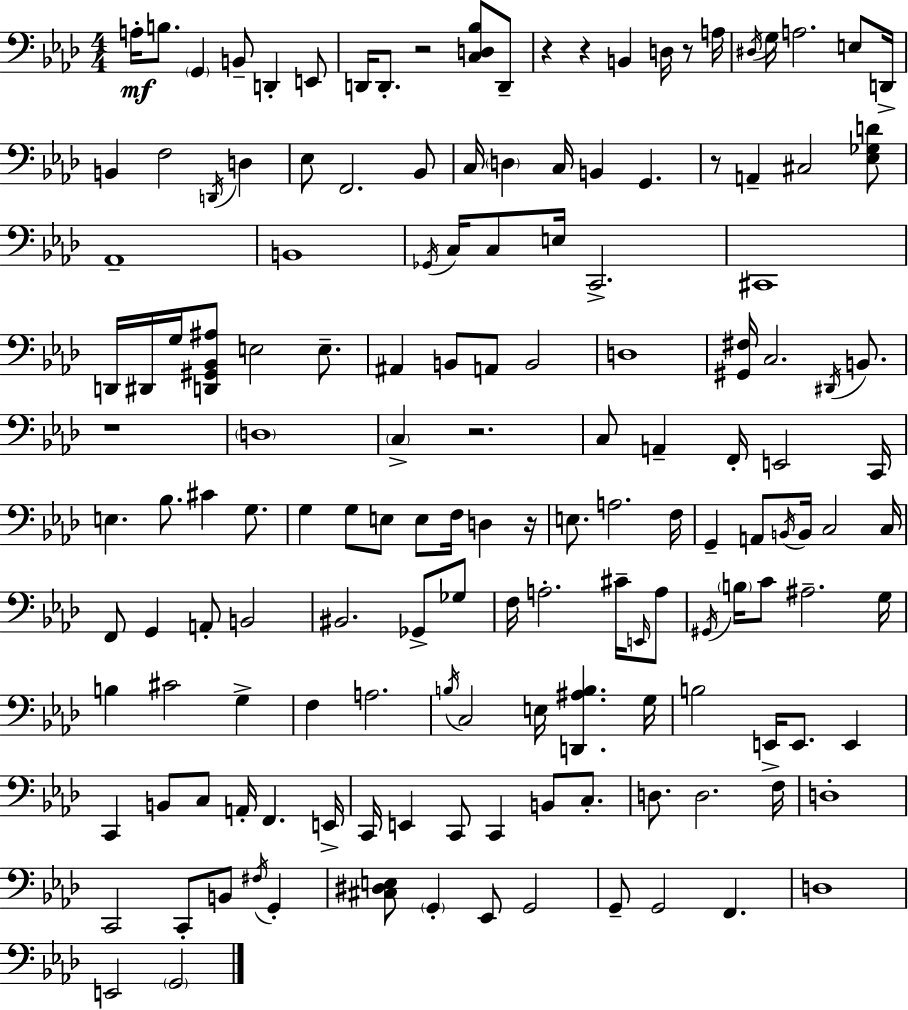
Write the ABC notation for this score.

X:1
T:
M:4/4
L:1/8
K:Ab clef=bass
!mf!.=A,/2 =B,3/2 G,,2 !tenuto!=B,, .=D,,2 =E,, | =D,,/2 .=D,,3/2 z4 [C,=D,B,] !tenuto!=D,, | z2 z2 =B,,2 =D,/2 z =A,/2 | {/^D,/2} G,/2 =A,6 =E, !accent!=D,,/2 |
=B,,2 F,4 {/=D,,/2} =D,2 | E, F,,6 B,, | C,/2 =D,2 C,/2 =B,,2 G,,3 | z !tenuto!=A,,2 ^C,4 [E,_G,=D] |
!tenuto!A,,8 | =B,,8 | {/_G,,/2} C,/2 C, =E,/2 !accent!C,,6 | ^C,,8 |
=D,,/2 ^D,,/2 G,/2 [=D,,^G,,B,,^A,] =E,4 !tenuto!=E,3/2 | ^A,,2 =B,, =A,, =B,,4 | =D,8 | [^G,,^F,]/2 C,6 {/^D,,/2} =B,,3/2 |
z8 | =D,8 | !accent!C,2 z6 | C, !tenuto!=A,,2 .F,,/2 =E,,4 C,,/2 |
=E,3 B,3/2 ^C2 G,3/2 | G,2 G, =E, =E, F,/2 =D,2 z/2 | =E,3/2 =A,6 F,/2 | !tenuto!G,,2 =A,, {/=B,,/2} =B,,/2 C,4 C,/2 |
F,, G,,2 .=A,, =B,,4 | ^B,,6 !accent!_G,, _G, | F,/2 .=A,6 !tenuto!^C/2 {=E,,/2} =A, | {/^G,,/2} =B,/2 C !tenuto!^A,6 =G,/2 |
=B,2 ^C4 !accent!G,2 | F,2 =A,6 | {/=B,/2} C,4 =E,/2 [=D,,^A,=B,]3 G,/2 | =B,4 !accent!=E,,/2 =E,,3/2 =E,,2 |
C,,2 =B,, C, .=A,,/2 F,,3 !accent!=E,,/2 | C,,/2 =E,,2 C,, C,,2 =B,, .C,3/2 | =D,3/2 =D,6 F,/2 | .=D,8 |
C,,4 .C,, =B,, {/^F,/2} .G,,2 | [^C,^D,=E,] .G,,2 _E,, G,,4 | !tenuto!G,, G,,4 F,,3 | =D,8 |
=E,,4 G,,4 |]